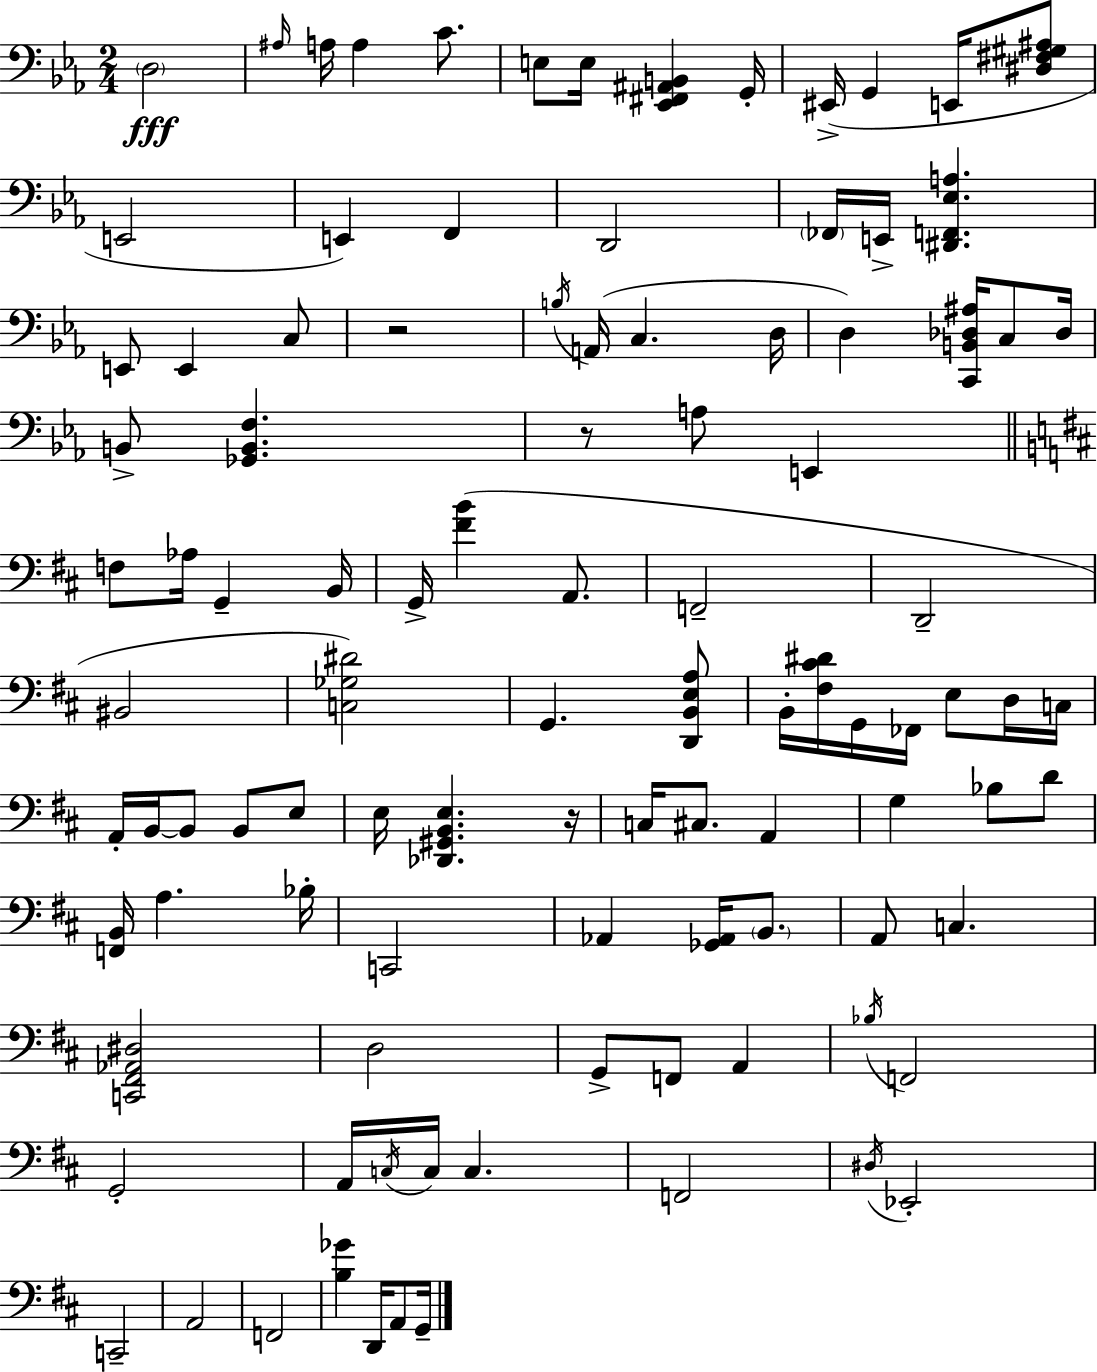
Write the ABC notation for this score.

X:1
T:
M:2/4
L:1/8
K:Eb clef=bass
!fff!D,4 | {^A,/2} =A,/2 =A,2 C3/2 | =E, =E,/2 [_E,,^F,,^A,,=B,,]2 .G,,/2 | (!accent!^E,,/2 G,,2 =E,,/2 [^D,^F,^G,^A,] |
=E,,4 | =E,,2) F,,2 | D,,4 | _F,,/2 !accent!=E,,/2 [^D,,=F,,_E,=A,]3 |
=E,, =E,,2 C, | z4 | {/=B,/2} (=A,,/2 C,3 D,/2 | D,2) [C,,=B,,_D,^A,]/2 C, _D,/2 |
!accent!=B,, [_G,,=B,,F,]3 | z =A, =E,,2 ||
K:Bm clef=bass
=F, _A,/2 !tenuto!G,,2 B,,/2 | !accent!G,,/2 ([FB]2 A,,3/2 | !tenuto!=F,,4 | !tenuto!D,,4 |
^B,,4 | [=C,_G,^D]4) | G,,3 [D,,B,,E,A,] | .B,,/2 [F,C^D]/2 G,,/2 _F,,/2 E, =D,/2 =C,/2 |
.A,,/2 B,,/2- B,, B,, E, | E,/2 [_D,,^G,,B,,E,]3 z/2 | =C,/2 ^C,3/2 A,,2 | G,2 _B, D |
[=F,,B,,]/2 A,3 ._B,/2 | =C,,4 | _A,,2 [_G,,_A,,]/2 B,,3/2 | A,, =C,3 |
[=C,,F,,_A,,^D,]4 | D,4 | !accent!G,, =F,, A,,2 | {/_B,/2} =F,,4 |
.G,,4 | A,,/2 {/=C,/2} =C,/2 =C,3 | =F,,4 | {/^D,/2} ._E,,4 |
!tenuto!=C,,4 | A,,4 | =F,,4 | [B,_G]2 D,,/2 A,, !tenuto!=G,,/2 |]